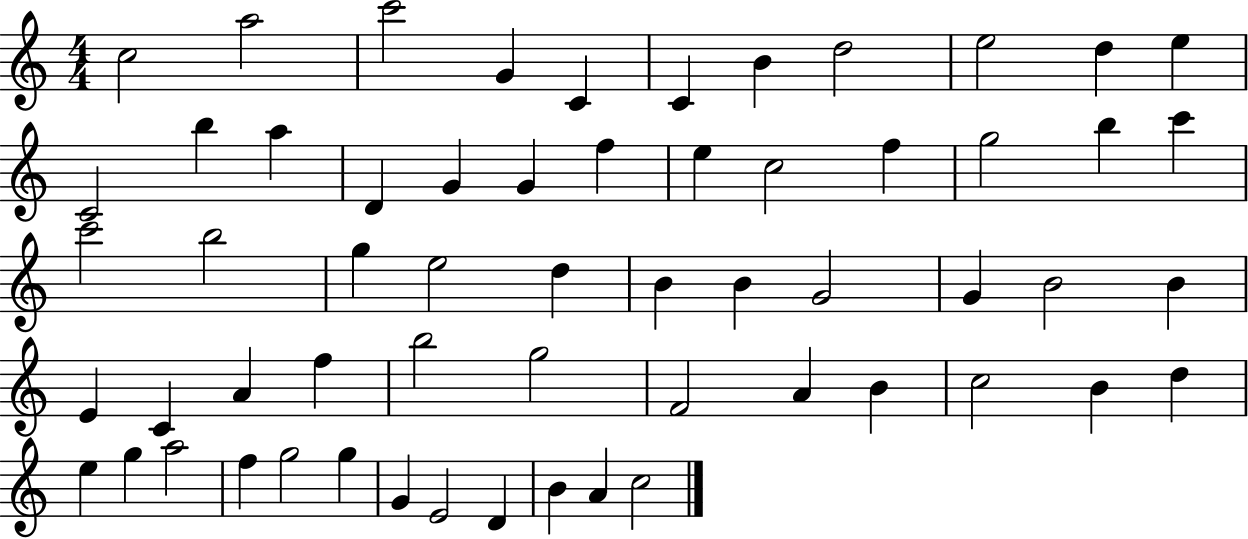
{
  \clef treble
  \numericTimeSignature
  \time 4/4
  \key c \major
  c''2 a''2 | c'''2 g'4 c'4 | c'4 b'4 d''2 | e''2 d''4 e''4 | \break c'2 b''4 a''4 | d'4 g'4 g'4 f''4 | e''4 c''2 f''4 | g''2 b''4 c'''4 | \break c'''2 b''2 | g''4 e''2 d''4 | b'4 b'4 g'2 | g'4 b'2 b'4 | \break e'4 c'4 a'4 f''4 | b''2 g''2 | f'2 a'4 b'4 | c''2 b'4 d''4 | \break e''4 g''4 a''2 | f''4 g''2 g''4 | g'4 e'2 d'4 | b'4 a'4 c''2 | \break \bar "|."
}